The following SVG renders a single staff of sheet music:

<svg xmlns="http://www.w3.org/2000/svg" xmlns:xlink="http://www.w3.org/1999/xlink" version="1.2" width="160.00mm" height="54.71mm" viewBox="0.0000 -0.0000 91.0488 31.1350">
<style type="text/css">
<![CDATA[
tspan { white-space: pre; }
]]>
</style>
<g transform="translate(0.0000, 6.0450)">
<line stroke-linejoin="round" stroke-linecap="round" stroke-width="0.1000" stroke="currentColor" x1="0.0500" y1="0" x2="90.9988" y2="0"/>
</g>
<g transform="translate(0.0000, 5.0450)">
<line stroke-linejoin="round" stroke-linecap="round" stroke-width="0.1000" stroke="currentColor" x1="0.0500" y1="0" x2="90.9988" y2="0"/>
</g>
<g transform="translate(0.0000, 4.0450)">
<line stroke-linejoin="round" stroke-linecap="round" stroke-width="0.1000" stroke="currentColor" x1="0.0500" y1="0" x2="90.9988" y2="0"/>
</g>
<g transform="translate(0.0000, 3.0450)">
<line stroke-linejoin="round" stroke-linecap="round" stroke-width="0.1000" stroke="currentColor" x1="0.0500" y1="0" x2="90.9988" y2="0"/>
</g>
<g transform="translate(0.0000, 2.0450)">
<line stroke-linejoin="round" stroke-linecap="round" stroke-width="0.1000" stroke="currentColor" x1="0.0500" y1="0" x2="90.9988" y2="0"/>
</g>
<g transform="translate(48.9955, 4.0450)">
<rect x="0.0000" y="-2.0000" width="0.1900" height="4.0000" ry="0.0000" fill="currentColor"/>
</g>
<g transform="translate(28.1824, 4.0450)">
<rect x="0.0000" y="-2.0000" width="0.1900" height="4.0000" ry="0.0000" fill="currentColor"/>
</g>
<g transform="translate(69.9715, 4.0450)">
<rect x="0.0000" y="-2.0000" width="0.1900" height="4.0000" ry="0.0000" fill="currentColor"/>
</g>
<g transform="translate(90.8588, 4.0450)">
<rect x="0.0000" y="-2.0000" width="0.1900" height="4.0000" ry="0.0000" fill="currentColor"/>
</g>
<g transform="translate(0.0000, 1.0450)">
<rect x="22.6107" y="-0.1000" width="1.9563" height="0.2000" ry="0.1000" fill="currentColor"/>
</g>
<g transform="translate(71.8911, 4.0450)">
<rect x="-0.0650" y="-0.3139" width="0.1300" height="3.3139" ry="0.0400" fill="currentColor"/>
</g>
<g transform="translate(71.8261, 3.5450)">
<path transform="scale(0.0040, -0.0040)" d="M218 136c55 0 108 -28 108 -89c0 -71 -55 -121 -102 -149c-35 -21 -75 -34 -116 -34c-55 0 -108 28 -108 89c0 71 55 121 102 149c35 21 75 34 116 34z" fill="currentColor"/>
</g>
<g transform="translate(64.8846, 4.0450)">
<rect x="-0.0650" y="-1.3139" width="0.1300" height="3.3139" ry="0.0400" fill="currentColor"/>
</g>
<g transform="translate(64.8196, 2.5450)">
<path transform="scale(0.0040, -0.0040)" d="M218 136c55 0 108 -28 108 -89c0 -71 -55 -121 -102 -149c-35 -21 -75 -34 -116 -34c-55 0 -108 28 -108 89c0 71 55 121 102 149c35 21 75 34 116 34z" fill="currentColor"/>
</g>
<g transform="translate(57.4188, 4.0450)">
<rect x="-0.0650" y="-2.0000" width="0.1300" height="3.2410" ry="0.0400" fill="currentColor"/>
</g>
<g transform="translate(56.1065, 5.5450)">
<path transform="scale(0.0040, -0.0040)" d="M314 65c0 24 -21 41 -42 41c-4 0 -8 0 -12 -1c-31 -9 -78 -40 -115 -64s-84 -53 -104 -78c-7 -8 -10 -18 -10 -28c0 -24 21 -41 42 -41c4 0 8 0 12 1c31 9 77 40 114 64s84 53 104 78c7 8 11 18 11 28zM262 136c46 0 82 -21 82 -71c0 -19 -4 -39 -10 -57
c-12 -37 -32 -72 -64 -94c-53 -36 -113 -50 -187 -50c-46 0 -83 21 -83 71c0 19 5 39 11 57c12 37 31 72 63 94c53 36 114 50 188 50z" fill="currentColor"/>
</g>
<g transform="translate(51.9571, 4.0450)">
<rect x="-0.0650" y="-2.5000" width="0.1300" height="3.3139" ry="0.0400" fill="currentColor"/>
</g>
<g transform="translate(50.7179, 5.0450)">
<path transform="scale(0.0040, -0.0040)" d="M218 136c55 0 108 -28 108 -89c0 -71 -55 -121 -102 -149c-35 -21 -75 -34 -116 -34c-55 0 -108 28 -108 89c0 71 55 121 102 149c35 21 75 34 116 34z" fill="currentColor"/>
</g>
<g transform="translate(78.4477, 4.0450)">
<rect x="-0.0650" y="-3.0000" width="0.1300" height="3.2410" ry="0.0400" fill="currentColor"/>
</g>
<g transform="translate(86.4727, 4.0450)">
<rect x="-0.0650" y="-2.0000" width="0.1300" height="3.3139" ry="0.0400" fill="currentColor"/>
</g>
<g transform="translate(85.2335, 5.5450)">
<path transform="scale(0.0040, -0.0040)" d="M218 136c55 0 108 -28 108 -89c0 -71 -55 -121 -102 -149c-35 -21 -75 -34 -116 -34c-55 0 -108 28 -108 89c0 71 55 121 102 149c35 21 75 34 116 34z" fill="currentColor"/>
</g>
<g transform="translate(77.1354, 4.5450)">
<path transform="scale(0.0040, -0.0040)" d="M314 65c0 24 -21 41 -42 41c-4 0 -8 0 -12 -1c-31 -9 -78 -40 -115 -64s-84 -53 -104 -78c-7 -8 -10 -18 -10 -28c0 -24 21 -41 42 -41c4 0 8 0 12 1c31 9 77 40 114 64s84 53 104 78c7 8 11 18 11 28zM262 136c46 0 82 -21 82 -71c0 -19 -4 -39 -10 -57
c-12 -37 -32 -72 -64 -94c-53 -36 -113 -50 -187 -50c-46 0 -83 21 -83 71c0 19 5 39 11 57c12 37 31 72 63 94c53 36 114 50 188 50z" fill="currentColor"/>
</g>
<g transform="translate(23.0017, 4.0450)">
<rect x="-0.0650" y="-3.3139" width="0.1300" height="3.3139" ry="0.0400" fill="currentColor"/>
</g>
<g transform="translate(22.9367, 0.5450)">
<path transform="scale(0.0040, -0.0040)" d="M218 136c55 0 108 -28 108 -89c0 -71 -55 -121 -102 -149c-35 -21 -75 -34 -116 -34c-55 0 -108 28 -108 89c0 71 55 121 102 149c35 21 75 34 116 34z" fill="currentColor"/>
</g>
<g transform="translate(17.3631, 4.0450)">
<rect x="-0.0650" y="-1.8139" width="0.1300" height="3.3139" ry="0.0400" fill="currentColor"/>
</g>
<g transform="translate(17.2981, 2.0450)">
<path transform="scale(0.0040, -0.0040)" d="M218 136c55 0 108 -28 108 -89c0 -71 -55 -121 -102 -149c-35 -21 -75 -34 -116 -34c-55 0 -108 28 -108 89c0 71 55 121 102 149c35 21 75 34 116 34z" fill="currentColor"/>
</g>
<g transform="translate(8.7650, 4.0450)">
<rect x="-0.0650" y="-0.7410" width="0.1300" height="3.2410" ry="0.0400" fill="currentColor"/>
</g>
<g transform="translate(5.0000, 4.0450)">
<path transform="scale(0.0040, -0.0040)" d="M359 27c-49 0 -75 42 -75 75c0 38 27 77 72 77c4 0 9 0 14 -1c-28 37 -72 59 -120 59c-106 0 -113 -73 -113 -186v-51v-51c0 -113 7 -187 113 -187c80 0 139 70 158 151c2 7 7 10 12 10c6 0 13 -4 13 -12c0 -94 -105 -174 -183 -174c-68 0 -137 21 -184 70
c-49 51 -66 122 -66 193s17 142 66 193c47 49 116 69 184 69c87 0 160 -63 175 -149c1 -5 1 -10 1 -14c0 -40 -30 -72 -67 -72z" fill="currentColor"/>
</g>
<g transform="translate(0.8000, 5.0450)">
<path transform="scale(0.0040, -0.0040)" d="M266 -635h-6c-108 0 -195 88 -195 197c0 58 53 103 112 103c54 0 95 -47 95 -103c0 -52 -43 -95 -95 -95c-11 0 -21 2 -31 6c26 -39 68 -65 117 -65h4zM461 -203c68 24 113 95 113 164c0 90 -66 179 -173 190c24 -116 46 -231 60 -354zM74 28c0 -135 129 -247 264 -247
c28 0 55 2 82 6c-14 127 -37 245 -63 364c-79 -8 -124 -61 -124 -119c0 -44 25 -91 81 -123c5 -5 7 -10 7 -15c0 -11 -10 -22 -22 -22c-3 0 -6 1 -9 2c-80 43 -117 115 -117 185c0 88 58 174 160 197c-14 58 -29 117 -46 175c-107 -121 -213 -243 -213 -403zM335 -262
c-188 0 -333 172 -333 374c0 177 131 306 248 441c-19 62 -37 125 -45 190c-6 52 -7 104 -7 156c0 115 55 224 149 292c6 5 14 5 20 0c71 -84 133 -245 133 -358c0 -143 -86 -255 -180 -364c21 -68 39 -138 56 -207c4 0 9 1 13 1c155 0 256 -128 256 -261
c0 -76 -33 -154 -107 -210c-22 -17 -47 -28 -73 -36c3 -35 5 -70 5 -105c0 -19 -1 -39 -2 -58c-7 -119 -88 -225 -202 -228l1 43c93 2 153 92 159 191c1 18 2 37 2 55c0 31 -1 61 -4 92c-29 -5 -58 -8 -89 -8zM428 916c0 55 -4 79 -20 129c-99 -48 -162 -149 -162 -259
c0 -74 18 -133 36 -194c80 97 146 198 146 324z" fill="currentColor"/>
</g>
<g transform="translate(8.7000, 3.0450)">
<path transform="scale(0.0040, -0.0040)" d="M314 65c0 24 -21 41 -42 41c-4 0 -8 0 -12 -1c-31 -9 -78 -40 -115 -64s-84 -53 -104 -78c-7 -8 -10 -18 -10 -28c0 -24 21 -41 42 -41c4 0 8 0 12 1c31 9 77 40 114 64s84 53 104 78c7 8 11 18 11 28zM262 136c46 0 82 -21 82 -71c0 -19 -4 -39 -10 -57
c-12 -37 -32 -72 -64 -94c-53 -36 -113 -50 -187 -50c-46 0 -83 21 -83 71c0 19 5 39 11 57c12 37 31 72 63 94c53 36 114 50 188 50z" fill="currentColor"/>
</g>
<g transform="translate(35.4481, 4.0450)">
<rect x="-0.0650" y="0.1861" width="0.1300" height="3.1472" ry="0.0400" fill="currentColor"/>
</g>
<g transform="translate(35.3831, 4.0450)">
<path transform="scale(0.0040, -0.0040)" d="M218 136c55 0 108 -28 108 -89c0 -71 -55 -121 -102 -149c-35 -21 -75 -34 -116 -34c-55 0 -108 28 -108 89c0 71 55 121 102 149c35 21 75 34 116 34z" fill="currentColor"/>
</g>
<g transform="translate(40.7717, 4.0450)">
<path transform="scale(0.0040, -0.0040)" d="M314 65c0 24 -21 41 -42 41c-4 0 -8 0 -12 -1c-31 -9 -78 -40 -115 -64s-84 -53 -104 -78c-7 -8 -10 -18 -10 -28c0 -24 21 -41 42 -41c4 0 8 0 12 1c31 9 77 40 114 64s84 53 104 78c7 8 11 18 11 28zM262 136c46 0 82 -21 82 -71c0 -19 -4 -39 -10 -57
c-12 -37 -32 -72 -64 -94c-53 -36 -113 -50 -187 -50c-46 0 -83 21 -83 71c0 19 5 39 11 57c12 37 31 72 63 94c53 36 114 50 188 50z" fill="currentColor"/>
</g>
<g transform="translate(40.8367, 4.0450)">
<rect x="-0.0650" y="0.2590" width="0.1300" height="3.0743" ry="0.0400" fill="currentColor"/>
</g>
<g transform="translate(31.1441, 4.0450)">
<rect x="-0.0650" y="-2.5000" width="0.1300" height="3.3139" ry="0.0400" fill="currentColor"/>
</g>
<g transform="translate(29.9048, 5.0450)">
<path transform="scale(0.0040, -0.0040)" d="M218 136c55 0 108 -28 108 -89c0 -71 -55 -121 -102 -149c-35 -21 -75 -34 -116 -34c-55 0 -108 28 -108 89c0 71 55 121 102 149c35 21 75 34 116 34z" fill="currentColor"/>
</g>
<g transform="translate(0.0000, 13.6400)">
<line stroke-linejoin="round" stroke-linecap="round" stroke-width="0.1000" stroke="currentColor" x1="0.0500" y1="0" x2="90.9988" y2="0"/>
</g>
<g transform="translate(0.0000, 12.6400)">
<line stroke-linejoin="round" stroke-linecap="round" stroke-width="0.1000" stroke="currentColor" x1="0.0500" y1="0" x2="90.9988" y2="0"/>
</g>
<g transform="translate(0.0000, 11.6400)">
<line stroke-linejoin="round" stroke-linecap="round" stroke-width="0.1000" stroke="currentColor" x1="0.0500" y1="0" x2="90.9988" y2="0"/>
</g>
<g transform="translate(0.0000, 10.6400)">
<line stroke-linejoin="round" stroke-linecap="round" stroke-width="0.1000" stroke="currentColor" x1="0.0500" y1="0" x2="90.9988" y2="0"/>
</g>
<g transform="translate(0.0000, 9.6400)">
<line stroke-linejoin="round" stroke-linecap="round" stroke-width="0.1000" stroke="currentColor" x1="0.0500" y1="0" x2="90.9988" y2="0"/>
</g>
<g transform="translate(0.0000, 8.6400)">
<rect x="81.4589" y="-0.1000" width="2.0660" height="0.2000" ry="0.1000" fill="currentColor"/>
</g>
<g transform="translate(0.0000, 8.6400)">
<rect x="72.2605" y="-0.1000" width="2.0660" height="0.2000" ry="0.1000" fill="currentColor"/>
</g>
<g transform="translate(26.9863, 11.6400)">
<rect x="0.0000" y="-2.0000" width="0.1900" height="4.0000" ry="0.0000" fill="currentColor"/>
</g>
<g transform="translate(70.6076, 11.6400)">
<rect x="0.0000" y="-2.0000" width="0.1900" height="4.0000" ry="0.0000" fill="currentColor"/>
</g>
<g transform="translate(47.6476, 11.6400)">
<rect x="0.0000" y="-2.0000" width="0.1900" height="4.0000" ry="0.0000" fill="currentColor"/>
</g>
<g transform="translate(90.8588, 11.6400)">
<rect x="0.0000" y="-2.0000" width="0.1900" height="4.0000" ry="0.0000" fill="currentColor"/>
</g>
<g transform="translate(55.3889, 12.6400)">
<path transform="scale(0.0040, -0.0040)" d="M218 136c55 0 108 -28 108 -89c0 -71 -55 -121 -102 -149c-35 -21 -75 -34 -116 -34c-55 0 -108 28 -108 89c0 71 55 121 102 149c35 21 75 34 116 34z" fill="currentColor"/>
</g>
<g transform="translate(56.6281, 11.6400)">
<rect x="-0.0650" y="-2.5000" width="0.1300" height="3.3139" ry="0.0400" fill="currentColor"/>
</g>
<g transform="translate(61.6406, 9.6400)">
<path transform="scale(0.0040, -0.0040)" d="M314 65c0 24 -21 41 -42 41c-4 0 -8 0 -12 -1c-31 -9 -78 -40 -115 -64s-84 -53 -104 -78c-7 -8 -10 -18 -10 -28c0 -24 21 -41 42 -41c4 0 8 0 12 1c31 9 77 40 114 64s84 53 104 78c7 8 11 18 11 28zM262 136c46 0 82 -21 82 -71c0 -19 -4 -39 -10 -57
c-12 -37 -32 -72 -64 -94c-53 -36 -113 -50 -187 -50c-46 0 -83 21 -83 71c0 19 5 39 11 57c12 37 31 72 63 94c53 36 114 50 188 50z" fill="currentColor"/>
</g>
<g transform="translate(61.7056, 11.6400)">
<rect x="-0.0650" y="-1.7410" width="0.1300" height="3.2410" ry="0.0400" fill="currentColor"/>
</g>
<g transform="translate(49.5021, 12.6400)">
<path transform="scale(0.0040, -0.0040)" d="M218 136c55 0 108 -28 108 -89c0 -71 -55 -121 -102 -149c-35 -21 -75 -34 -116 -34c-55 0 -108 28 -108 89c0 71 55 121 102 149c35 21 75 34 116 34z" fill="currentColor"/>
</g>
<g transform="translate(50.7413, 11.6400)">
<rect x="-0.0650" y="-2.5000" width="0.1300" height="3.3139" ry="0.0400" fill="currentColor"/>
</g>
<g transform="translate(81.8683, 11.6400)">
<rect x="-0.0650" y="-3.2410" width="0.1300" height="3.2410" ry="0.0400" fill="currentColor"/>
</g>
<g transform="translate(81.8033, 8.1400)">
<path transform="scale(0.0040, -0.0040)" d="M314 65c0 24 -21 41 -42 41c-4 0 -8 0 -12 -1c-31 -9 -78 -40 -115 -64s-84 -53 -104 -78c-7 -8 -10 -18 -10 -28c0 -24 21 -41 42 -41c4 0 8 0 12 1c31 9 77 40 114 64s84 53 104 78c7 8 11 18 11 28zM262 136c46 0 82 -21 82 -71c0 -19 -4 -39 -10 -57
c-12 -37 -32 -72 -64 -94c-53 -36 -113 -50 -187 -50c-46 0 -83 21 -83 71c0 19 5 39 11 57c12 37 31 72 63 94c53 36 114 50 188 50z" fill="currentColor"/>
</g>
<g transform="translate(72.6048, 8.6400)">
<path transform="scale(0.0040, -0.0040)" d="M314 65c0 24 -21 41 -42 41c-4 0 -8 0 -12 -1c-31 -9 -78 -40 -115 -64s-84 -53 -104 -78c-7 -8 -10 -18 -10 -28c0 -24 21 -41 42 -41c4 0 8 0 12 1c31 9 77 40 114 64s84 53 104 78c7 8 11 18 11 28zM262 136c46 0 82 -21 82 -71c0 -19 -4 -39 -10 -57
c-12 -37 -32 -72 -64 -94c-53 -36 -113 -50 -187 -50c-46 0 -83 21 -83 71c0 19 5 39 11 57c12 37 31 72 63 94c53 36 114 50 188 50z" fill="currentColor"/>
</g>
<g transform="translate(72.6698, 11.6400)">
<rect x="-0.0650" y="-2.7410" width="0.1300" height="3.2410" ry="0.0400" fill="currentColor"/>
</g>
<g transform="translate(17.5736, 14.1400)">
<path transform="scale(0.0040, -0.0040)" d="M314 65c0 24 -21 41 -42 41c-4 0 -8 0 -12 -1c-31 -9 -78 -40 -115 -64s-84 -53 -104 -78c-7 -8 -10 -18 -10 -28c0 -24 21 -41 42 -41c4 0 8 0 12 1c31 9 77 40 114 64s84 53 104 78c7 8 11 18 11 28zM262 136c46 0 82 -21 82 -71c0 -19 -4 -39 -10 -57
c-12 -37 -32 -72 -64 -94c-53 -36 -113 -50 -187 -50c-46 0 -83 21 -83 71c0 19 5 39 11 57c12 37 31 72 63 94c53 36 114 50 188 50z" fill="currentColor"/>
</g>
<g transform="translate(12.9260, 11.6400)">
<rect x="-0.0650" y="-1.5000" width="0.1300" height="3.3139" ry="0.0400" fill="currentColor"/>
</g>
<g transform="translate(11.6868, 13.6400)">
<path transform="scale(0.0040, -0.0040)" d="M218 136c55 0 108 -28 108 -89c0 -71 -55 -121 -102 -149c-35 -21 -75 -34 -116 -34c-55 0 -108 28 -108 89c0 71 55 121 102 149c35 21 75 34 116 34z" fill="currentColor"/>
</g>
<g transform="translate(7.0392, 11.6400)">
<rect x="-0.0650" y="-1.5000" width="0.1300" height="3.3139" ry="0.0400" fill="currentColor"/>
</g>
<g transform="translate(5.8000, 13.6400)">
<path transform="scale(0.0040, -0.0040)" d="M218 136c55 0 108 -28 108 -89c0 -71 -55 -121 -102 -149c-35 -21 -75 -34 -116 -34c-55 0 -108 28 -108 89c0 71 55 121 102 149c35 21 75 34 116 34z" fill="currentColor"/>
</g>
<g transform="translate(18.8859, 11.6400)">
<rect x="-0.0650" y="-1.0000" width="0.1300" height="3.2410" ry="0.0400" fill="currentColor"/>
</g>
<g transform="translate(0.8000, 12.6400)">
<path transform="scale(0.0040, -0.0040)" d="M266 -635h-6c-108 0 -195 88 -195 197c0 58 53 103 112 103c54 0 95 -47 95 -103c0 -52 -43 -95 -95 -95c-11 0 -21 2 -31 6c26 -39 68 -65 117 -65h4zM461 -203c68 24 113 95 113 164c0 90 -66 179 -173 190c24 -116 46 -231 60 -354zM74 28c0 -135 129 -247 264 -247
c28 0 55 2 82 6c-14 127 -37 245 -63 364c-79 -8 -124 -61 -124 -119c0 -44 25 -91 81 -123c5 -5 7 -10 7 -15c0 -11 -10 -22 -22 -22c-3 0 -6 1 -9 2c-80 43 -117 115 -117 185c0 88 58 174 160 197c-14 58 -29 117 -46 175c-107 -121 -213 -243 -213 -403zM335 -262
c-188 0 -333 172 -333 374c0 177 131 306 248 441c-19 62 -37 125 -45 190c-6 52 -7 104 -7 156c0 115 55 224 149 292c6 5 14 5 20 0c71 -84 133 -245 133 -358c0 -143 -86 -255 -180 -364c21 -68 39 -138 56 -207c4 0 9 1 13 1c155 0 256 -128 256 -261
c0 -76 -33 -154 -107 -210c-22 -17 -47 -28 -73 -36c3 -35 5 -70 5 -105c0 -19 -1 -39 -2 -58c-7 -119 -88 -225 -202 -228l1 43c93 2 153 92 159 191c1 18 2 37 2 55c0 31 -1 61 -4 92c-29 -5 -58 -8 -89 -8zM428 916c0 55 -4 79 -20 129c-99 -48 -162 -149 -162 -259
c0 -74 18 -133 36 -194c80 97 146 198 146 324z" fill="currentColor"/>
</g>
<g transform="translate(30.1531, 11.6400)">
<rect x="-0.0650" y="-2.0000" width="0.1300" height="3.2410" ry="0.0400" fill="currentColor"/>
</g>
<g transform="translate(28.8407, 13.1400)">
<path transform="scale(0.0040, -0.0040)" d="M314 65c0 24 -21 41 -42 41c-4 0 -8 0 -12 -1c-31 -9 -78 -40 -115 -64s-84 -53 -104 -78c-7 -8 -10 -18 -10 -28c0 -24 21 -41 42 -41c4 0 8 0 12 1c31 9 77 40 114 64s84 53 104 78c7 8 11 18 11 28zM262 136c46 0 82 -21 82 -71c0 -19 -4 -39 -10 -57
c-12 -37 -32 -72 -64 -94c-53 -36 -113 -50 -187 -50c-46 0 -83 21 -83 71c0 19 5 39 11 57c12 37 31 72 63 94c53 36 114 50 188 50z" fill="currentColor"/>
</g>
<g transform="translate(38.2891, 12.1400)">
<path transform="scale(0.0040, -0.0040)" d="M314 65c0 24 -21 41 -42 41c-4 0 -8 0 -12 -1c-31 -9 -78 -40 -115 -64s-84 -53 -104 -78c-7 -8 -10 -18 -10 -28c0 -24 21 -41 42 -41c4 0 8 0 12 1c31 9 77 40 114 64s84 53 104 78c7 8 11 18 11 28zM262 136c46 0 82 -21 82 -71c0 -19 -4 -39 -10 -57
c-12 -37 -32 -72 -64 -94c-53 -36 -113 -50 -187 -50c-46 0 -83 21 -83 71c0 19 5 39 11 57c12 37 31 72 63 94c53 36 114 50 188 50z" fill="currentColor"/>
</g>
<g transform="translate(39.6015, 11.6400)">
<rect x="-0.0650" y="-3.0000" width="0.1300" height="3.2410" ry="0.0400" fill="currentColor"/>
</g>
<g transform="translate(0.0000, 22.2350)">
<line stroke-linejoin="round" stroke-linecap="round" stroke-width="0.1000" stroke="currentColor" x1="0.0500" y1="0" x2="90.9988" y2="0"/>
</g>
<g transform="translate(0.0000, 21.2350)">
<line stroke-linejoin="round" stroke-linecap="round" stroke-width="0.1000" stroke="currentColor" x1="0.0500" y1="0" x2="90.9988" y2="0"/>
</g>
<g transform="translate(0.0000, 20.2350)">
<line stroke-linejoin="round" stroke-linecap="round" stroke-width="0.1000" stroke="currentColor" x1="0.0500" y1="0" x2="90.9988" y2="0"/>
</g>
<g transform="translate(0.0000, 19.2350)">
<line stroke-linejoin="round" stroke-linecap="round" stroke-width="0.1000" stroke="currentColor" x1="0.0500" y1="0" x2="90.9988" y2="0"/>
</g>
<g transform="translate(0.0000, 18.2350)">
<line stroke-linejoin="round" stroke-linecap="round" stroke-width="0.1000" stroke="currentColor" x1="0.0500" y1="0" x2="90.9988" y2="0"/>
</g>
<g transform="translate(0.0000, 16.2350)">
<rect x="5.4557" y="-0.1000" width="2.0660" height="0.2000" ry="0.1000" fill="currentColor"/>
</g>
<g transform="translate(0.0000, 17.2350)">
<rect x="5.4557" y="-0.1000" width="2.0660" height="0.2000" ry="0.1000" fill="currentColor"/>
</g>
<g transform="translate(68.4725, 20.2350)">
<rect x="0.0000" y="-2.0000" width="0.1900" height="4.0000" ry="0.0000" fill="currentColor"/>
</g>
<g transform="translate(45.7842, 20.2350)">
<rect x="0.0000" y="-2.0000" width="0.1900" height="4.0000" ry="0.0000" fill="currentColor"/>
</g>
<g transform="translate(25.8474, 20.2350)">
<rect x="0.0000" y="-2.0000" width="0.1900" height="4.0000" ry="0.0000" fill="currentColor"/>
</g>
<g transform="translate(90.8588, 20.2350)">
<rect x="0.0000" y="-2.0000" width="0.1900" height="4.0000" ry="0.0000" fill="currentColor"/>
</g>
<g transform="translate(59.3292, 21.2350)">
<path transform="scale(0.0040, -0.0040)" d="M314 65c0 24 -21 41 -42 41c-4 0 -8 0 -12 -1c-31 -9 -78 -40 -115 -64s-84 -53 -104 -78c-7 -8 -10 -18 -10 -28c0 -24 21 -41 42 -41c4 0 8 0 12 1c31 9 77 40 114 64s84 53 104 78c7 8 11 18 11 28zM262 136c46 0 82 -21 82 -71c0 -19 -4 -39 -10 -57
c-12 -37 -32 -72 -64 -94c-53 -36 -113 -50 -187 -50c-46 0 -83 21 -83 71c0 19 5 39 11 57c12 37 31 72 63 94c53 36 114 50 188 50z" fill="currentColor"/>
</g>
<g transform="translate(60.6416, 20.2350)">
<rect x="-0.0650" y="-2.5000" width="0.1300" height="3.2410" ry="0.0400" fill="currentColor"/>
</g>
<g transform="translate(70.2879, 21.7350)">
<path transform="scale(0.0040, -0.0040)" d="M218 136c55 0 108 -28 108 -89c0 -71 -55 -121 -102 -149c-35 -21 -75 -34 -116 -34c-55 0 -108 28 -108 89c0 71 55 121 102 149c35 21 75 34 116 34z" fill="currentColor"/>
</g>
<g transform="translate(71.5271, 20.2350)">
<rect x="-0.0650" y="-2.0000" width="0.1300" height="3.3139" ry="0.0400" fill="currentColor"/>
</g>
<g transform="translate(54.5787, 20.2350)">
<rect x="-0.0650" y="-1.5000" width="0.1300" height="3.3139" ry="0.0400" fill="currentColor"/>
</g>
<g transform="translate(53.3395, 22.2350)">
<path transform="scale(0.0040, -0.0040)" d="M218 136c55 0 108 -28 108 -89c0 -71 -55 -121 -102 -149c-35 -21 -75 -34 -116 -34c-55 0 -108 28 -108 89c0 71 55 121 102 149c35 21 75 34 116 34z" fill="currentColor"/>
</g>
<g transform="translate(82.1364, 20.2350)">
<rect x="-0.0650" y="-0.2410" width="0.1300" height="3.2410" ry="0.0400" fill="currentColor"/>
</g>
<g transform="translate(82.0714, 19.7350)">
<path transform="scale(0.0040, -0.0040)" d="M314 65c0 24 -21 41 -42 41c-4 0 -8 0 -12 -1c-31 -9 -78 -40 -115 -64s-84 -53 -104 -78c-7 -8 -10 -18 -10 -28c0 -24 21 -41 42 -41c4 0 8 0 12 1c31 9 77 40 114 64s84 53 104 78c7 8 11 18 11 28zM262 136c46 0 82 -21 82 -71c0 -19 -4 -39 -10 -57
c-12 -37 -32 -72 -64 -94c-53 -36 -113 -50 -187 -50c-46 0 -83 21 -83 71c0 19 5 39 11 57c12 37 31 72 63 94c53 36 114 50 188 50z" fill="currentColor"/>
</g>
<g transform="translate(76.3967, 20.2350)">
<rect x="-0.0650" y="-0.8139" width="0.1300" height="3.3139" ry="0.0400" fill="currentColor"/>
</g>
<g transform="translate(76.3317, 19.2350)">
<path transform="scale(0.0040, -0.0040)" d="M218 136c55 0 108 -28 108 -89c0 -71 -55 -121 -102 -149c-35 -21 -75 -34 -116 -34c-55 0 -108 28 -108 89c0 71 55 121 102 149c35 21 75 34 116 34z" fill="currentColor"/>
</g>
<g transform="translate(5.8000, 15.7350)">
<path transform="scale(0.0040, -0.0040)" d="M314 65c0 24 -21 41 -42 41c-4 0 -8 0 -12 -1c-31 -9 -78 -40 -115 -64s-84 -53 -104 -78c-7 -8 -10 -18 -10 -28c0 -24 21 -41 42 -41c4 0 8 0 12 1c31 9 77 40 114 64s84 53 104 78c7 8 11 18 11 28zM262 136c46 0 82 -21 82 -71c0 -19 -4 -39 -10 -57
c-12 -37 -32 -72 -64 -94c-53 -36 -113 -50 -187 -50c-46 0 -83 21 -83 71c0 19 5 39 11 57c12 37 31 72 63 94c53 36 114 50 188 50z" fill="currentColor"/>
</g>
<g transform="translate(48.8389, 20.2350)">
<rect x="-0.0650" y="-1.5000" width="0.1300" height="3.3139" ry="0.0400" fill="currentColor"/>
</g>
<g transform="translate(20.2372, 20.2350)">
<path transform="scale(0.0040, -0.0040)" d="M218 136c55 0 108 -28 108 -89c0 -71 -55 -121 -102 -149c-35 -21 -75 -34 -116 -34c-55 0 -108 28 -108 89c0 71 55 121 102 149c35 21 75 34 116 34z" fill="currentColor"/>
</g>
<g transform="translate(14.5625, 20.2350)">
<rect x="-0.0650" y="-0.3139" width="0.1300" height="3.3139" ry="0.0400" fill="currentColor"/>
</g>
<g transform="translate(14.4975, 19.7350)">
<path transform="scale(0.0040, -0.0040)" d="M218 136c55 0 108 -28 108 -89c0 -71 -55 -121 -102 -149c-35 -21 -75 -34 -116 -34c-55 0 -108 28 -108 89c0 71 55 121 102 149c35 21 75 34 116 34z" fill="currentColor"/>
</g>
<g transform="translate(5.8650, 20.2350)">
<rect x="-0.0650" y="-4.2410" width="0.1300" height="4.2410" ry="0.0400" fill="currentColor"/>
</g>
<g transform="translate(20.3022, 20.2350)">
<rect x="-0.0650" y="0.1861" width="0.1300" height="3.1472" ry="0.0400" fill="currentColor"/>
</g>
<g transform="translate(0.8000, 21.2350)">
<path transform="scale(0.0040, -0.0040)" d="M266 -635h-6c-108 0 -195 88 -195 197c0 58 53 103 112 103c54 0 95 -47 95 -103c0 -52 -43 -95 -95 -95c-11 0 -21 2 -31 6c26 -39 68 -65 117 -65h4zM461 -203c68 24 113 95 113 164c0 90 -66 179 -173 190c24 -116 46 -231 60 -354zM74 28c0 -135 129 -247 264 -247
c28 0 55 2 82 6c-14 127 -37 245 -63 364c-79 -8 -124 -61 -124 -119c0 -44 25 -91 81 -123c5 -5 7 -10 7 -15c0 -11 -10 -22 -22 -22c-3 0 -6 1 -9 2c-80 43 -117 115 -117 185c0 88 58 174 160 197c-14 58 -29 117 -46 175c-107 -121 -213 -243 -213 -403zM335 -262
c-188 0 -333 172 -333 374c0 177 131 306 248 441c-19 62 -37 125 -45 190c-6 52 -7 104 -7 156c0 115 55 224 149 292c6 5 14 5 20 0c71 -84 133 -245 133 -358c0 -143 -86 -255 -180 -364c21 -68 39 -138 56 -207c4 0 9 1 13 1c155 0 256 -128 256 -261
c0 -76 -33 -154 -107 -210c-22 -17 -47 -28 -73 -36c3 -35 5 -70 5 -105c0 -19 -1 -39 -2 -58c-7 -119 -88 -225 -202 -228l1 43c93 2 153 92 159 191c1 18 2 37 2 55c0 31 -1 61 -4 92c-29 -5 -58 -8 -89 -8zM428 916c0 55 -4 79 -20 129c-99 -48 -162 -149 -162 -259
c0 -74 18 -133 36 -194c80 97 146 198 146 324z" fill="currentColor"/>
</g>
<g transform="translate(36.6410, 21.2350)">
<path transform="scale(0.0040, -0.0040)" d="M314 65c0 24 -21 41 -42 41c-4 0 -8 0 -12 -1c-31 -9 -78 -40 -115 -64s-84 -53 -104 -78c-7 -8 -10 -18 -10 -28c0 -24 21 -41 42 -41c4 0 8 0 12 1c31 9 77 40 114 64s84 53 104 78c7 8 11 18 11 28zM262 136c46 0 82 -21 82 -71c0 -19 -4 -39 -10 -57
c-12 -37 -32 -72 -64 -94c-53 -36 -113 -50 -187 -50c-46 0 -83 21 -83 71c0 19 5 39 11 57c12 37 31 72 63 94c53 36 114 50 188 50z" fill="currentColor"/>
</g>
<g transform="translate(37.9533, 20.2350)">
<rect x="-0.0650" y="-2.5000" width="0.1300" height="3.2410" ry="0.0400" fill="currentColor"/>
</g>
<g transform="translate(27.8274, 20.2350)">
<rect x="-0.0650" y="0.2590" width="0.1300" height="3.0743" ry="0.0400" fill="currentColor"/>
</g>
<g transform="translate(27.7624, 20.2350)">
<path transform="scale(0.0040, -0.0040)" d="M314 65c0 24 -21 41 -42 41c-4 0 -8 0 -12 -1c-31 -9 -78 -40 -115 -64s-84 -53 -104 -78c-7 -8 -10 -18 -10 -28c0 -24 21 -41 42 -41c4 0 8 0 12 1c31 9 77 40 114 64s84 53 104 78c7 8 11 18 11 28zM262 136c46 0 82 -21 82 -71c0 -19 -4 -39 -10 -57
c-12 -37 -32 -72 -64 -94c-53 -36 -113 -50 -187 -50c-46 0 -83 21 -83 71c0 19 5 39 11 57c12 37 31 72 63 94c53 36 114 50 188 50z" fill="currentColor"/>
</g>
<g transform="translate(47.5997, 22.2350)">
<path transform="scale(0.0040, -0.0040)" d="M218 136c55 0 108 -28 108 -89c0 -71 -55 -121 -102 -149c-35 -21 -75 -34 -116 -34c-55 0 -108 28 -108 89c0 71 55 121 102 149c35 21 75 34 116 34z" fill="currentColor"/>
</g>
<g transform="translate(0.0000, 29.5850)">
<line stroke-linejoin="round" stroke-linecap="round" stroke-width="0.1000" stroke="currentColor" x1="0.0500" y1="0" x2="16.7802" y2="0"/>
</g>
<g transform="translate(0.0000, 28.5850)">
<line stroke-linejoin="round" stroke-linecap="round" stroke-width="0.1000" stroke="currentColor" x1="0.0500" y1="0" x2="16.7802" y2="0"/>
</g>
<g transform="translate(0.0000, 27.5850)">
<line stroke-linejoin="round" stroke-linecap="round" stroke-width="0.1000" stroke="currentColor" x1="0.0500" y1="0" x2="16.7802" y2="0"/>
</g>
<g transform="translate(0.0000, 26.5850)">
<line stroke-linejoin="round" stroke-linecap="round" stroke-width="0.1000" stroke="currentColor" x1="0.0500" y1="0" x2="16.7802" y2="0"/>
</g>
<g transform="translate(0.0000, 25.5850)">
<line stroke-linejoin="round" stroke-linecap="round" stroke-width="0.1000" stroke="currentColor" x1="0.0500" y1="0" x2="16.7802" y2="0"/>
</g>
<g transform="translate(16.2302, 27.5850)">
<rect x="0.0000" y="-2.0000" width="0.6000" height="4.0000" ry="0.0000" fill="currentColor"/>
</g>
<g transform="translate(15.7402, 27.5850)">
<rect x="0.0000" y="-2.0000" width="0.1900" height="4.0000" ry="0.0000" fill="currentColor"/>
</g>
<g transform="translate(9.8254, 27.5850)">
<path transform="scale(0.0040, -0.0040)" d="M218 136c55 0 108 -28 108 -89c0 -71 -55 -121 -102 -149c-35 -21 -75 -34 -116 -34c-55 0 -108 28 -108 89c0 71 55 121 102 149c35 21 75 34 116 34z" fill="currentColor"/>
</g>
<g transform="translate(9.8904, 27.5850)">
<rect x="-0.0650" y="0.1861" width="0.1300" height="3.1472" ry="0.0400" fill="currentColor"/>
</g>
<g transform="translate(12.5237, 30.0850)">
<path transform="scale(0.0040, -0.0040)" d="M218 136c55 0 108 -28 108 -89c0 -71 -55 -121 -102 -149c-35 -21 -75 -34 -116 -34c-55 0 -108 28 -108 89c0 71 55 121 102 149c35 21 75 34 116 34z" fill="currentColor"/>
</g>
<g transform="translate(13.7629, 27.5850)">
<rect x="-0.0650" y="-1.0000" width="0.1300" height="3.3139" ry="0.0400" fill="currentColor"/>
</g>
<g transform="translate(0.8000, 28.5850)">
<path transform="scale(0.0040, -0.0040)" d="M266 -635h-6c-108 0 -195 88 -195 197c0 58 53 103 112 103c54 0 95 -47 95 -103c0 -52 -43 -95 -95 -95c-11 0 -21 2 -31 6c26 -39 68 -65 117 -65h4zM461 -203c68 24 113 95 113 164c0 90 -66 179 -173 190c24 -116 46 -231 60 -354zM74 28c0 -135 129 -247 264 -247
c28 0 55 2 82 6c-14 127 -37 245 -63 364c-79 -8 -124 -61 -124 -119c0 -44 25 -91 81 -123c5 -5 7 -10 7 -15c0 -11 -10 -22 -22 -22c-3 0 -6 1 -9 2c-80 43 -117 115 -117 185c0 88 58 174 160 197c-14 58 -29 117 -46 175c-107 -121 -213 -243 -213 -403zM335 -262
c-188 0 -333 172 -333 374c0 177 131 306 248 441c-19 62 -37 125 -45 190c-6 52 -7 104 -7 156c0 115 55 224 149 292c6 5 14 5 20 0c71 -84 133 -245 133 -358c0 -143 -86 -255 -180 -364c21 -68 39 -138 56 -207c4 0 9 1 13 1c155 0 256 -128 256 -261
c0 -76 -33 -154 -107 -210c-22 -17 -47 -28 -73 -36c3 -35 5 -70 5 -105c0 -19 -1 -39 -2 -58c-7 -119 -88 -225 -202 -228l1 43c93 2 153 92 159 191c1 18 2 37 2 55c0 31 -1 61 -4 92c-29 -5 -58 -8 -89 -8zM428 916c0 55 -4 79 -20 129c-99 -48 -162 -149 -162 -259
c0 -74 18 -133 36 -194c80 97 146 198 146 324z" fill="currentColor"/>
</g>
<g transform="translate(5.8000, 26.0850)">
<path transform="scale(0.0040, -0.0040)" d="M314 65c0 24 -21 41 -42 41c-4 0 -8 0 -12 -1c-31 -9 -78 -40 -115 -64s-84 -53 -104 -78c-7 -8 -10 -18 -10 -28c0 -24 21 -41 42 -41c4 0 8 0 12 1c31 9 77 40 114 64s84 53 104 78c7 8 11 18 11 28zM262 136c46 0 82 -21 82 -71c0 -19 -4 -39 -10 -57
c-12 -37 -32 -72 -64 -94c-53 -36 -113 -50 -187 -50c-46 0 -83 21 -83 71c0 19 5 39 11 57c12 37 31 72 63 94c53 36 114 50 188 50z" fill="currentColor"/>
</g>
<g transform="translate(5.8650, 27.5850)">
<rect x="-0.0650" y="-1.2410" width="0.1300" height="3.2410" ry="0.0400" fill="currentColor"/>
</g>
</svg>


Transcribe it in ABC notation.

X:1
T:
M:C
L:1/8
K:C
d4 f2 b2 | G2 B2 B4 | G2 F4 e2 | c2 A4 F2 |
E2 E2 D4 | F4 A4 | G2 G2 f4 | a4 b4 |
d'4 c2 B2 | B4 G4 | E2 E2 G4 | F2 d2 c4 |
e4 B2 D2 |]